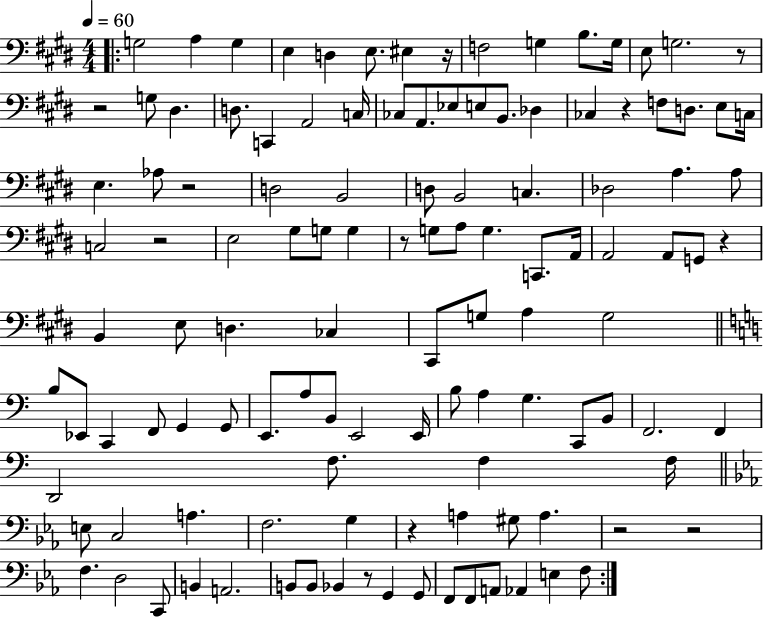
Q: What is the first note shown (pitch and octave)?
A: G3